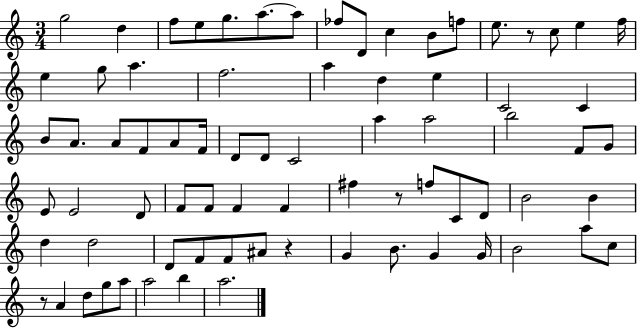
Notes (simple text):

G5/h D5/q F5/e E5/e G5/e. A5/e. A5/e Fb5/e D4/e C5/q B4/e F5/e E5/e. R/e C5/e E5/q F5/s E5/q G5/e A5/q. F5/h. A5/q D5/q E5/q C4/h C4/q B4/e A4/e. A4/e F4/e A4/e F4/s D4/e D4/e C4/h A5/q A5/h B5/h F4/e G4/e E4/e E4/h D4/e F4/e F4/e F4/q F4/q F#5/q R/e F5/e C4/e D4/e B4/h B4/q D5/q D5/h D4/e F4/e F4/e A#4/e R/q G4/q B4/e. G4/q G4/s B4/h A5/e C5/e R/e A4/q D5/e G5/e A5/e A5/h B5/q A5/h.